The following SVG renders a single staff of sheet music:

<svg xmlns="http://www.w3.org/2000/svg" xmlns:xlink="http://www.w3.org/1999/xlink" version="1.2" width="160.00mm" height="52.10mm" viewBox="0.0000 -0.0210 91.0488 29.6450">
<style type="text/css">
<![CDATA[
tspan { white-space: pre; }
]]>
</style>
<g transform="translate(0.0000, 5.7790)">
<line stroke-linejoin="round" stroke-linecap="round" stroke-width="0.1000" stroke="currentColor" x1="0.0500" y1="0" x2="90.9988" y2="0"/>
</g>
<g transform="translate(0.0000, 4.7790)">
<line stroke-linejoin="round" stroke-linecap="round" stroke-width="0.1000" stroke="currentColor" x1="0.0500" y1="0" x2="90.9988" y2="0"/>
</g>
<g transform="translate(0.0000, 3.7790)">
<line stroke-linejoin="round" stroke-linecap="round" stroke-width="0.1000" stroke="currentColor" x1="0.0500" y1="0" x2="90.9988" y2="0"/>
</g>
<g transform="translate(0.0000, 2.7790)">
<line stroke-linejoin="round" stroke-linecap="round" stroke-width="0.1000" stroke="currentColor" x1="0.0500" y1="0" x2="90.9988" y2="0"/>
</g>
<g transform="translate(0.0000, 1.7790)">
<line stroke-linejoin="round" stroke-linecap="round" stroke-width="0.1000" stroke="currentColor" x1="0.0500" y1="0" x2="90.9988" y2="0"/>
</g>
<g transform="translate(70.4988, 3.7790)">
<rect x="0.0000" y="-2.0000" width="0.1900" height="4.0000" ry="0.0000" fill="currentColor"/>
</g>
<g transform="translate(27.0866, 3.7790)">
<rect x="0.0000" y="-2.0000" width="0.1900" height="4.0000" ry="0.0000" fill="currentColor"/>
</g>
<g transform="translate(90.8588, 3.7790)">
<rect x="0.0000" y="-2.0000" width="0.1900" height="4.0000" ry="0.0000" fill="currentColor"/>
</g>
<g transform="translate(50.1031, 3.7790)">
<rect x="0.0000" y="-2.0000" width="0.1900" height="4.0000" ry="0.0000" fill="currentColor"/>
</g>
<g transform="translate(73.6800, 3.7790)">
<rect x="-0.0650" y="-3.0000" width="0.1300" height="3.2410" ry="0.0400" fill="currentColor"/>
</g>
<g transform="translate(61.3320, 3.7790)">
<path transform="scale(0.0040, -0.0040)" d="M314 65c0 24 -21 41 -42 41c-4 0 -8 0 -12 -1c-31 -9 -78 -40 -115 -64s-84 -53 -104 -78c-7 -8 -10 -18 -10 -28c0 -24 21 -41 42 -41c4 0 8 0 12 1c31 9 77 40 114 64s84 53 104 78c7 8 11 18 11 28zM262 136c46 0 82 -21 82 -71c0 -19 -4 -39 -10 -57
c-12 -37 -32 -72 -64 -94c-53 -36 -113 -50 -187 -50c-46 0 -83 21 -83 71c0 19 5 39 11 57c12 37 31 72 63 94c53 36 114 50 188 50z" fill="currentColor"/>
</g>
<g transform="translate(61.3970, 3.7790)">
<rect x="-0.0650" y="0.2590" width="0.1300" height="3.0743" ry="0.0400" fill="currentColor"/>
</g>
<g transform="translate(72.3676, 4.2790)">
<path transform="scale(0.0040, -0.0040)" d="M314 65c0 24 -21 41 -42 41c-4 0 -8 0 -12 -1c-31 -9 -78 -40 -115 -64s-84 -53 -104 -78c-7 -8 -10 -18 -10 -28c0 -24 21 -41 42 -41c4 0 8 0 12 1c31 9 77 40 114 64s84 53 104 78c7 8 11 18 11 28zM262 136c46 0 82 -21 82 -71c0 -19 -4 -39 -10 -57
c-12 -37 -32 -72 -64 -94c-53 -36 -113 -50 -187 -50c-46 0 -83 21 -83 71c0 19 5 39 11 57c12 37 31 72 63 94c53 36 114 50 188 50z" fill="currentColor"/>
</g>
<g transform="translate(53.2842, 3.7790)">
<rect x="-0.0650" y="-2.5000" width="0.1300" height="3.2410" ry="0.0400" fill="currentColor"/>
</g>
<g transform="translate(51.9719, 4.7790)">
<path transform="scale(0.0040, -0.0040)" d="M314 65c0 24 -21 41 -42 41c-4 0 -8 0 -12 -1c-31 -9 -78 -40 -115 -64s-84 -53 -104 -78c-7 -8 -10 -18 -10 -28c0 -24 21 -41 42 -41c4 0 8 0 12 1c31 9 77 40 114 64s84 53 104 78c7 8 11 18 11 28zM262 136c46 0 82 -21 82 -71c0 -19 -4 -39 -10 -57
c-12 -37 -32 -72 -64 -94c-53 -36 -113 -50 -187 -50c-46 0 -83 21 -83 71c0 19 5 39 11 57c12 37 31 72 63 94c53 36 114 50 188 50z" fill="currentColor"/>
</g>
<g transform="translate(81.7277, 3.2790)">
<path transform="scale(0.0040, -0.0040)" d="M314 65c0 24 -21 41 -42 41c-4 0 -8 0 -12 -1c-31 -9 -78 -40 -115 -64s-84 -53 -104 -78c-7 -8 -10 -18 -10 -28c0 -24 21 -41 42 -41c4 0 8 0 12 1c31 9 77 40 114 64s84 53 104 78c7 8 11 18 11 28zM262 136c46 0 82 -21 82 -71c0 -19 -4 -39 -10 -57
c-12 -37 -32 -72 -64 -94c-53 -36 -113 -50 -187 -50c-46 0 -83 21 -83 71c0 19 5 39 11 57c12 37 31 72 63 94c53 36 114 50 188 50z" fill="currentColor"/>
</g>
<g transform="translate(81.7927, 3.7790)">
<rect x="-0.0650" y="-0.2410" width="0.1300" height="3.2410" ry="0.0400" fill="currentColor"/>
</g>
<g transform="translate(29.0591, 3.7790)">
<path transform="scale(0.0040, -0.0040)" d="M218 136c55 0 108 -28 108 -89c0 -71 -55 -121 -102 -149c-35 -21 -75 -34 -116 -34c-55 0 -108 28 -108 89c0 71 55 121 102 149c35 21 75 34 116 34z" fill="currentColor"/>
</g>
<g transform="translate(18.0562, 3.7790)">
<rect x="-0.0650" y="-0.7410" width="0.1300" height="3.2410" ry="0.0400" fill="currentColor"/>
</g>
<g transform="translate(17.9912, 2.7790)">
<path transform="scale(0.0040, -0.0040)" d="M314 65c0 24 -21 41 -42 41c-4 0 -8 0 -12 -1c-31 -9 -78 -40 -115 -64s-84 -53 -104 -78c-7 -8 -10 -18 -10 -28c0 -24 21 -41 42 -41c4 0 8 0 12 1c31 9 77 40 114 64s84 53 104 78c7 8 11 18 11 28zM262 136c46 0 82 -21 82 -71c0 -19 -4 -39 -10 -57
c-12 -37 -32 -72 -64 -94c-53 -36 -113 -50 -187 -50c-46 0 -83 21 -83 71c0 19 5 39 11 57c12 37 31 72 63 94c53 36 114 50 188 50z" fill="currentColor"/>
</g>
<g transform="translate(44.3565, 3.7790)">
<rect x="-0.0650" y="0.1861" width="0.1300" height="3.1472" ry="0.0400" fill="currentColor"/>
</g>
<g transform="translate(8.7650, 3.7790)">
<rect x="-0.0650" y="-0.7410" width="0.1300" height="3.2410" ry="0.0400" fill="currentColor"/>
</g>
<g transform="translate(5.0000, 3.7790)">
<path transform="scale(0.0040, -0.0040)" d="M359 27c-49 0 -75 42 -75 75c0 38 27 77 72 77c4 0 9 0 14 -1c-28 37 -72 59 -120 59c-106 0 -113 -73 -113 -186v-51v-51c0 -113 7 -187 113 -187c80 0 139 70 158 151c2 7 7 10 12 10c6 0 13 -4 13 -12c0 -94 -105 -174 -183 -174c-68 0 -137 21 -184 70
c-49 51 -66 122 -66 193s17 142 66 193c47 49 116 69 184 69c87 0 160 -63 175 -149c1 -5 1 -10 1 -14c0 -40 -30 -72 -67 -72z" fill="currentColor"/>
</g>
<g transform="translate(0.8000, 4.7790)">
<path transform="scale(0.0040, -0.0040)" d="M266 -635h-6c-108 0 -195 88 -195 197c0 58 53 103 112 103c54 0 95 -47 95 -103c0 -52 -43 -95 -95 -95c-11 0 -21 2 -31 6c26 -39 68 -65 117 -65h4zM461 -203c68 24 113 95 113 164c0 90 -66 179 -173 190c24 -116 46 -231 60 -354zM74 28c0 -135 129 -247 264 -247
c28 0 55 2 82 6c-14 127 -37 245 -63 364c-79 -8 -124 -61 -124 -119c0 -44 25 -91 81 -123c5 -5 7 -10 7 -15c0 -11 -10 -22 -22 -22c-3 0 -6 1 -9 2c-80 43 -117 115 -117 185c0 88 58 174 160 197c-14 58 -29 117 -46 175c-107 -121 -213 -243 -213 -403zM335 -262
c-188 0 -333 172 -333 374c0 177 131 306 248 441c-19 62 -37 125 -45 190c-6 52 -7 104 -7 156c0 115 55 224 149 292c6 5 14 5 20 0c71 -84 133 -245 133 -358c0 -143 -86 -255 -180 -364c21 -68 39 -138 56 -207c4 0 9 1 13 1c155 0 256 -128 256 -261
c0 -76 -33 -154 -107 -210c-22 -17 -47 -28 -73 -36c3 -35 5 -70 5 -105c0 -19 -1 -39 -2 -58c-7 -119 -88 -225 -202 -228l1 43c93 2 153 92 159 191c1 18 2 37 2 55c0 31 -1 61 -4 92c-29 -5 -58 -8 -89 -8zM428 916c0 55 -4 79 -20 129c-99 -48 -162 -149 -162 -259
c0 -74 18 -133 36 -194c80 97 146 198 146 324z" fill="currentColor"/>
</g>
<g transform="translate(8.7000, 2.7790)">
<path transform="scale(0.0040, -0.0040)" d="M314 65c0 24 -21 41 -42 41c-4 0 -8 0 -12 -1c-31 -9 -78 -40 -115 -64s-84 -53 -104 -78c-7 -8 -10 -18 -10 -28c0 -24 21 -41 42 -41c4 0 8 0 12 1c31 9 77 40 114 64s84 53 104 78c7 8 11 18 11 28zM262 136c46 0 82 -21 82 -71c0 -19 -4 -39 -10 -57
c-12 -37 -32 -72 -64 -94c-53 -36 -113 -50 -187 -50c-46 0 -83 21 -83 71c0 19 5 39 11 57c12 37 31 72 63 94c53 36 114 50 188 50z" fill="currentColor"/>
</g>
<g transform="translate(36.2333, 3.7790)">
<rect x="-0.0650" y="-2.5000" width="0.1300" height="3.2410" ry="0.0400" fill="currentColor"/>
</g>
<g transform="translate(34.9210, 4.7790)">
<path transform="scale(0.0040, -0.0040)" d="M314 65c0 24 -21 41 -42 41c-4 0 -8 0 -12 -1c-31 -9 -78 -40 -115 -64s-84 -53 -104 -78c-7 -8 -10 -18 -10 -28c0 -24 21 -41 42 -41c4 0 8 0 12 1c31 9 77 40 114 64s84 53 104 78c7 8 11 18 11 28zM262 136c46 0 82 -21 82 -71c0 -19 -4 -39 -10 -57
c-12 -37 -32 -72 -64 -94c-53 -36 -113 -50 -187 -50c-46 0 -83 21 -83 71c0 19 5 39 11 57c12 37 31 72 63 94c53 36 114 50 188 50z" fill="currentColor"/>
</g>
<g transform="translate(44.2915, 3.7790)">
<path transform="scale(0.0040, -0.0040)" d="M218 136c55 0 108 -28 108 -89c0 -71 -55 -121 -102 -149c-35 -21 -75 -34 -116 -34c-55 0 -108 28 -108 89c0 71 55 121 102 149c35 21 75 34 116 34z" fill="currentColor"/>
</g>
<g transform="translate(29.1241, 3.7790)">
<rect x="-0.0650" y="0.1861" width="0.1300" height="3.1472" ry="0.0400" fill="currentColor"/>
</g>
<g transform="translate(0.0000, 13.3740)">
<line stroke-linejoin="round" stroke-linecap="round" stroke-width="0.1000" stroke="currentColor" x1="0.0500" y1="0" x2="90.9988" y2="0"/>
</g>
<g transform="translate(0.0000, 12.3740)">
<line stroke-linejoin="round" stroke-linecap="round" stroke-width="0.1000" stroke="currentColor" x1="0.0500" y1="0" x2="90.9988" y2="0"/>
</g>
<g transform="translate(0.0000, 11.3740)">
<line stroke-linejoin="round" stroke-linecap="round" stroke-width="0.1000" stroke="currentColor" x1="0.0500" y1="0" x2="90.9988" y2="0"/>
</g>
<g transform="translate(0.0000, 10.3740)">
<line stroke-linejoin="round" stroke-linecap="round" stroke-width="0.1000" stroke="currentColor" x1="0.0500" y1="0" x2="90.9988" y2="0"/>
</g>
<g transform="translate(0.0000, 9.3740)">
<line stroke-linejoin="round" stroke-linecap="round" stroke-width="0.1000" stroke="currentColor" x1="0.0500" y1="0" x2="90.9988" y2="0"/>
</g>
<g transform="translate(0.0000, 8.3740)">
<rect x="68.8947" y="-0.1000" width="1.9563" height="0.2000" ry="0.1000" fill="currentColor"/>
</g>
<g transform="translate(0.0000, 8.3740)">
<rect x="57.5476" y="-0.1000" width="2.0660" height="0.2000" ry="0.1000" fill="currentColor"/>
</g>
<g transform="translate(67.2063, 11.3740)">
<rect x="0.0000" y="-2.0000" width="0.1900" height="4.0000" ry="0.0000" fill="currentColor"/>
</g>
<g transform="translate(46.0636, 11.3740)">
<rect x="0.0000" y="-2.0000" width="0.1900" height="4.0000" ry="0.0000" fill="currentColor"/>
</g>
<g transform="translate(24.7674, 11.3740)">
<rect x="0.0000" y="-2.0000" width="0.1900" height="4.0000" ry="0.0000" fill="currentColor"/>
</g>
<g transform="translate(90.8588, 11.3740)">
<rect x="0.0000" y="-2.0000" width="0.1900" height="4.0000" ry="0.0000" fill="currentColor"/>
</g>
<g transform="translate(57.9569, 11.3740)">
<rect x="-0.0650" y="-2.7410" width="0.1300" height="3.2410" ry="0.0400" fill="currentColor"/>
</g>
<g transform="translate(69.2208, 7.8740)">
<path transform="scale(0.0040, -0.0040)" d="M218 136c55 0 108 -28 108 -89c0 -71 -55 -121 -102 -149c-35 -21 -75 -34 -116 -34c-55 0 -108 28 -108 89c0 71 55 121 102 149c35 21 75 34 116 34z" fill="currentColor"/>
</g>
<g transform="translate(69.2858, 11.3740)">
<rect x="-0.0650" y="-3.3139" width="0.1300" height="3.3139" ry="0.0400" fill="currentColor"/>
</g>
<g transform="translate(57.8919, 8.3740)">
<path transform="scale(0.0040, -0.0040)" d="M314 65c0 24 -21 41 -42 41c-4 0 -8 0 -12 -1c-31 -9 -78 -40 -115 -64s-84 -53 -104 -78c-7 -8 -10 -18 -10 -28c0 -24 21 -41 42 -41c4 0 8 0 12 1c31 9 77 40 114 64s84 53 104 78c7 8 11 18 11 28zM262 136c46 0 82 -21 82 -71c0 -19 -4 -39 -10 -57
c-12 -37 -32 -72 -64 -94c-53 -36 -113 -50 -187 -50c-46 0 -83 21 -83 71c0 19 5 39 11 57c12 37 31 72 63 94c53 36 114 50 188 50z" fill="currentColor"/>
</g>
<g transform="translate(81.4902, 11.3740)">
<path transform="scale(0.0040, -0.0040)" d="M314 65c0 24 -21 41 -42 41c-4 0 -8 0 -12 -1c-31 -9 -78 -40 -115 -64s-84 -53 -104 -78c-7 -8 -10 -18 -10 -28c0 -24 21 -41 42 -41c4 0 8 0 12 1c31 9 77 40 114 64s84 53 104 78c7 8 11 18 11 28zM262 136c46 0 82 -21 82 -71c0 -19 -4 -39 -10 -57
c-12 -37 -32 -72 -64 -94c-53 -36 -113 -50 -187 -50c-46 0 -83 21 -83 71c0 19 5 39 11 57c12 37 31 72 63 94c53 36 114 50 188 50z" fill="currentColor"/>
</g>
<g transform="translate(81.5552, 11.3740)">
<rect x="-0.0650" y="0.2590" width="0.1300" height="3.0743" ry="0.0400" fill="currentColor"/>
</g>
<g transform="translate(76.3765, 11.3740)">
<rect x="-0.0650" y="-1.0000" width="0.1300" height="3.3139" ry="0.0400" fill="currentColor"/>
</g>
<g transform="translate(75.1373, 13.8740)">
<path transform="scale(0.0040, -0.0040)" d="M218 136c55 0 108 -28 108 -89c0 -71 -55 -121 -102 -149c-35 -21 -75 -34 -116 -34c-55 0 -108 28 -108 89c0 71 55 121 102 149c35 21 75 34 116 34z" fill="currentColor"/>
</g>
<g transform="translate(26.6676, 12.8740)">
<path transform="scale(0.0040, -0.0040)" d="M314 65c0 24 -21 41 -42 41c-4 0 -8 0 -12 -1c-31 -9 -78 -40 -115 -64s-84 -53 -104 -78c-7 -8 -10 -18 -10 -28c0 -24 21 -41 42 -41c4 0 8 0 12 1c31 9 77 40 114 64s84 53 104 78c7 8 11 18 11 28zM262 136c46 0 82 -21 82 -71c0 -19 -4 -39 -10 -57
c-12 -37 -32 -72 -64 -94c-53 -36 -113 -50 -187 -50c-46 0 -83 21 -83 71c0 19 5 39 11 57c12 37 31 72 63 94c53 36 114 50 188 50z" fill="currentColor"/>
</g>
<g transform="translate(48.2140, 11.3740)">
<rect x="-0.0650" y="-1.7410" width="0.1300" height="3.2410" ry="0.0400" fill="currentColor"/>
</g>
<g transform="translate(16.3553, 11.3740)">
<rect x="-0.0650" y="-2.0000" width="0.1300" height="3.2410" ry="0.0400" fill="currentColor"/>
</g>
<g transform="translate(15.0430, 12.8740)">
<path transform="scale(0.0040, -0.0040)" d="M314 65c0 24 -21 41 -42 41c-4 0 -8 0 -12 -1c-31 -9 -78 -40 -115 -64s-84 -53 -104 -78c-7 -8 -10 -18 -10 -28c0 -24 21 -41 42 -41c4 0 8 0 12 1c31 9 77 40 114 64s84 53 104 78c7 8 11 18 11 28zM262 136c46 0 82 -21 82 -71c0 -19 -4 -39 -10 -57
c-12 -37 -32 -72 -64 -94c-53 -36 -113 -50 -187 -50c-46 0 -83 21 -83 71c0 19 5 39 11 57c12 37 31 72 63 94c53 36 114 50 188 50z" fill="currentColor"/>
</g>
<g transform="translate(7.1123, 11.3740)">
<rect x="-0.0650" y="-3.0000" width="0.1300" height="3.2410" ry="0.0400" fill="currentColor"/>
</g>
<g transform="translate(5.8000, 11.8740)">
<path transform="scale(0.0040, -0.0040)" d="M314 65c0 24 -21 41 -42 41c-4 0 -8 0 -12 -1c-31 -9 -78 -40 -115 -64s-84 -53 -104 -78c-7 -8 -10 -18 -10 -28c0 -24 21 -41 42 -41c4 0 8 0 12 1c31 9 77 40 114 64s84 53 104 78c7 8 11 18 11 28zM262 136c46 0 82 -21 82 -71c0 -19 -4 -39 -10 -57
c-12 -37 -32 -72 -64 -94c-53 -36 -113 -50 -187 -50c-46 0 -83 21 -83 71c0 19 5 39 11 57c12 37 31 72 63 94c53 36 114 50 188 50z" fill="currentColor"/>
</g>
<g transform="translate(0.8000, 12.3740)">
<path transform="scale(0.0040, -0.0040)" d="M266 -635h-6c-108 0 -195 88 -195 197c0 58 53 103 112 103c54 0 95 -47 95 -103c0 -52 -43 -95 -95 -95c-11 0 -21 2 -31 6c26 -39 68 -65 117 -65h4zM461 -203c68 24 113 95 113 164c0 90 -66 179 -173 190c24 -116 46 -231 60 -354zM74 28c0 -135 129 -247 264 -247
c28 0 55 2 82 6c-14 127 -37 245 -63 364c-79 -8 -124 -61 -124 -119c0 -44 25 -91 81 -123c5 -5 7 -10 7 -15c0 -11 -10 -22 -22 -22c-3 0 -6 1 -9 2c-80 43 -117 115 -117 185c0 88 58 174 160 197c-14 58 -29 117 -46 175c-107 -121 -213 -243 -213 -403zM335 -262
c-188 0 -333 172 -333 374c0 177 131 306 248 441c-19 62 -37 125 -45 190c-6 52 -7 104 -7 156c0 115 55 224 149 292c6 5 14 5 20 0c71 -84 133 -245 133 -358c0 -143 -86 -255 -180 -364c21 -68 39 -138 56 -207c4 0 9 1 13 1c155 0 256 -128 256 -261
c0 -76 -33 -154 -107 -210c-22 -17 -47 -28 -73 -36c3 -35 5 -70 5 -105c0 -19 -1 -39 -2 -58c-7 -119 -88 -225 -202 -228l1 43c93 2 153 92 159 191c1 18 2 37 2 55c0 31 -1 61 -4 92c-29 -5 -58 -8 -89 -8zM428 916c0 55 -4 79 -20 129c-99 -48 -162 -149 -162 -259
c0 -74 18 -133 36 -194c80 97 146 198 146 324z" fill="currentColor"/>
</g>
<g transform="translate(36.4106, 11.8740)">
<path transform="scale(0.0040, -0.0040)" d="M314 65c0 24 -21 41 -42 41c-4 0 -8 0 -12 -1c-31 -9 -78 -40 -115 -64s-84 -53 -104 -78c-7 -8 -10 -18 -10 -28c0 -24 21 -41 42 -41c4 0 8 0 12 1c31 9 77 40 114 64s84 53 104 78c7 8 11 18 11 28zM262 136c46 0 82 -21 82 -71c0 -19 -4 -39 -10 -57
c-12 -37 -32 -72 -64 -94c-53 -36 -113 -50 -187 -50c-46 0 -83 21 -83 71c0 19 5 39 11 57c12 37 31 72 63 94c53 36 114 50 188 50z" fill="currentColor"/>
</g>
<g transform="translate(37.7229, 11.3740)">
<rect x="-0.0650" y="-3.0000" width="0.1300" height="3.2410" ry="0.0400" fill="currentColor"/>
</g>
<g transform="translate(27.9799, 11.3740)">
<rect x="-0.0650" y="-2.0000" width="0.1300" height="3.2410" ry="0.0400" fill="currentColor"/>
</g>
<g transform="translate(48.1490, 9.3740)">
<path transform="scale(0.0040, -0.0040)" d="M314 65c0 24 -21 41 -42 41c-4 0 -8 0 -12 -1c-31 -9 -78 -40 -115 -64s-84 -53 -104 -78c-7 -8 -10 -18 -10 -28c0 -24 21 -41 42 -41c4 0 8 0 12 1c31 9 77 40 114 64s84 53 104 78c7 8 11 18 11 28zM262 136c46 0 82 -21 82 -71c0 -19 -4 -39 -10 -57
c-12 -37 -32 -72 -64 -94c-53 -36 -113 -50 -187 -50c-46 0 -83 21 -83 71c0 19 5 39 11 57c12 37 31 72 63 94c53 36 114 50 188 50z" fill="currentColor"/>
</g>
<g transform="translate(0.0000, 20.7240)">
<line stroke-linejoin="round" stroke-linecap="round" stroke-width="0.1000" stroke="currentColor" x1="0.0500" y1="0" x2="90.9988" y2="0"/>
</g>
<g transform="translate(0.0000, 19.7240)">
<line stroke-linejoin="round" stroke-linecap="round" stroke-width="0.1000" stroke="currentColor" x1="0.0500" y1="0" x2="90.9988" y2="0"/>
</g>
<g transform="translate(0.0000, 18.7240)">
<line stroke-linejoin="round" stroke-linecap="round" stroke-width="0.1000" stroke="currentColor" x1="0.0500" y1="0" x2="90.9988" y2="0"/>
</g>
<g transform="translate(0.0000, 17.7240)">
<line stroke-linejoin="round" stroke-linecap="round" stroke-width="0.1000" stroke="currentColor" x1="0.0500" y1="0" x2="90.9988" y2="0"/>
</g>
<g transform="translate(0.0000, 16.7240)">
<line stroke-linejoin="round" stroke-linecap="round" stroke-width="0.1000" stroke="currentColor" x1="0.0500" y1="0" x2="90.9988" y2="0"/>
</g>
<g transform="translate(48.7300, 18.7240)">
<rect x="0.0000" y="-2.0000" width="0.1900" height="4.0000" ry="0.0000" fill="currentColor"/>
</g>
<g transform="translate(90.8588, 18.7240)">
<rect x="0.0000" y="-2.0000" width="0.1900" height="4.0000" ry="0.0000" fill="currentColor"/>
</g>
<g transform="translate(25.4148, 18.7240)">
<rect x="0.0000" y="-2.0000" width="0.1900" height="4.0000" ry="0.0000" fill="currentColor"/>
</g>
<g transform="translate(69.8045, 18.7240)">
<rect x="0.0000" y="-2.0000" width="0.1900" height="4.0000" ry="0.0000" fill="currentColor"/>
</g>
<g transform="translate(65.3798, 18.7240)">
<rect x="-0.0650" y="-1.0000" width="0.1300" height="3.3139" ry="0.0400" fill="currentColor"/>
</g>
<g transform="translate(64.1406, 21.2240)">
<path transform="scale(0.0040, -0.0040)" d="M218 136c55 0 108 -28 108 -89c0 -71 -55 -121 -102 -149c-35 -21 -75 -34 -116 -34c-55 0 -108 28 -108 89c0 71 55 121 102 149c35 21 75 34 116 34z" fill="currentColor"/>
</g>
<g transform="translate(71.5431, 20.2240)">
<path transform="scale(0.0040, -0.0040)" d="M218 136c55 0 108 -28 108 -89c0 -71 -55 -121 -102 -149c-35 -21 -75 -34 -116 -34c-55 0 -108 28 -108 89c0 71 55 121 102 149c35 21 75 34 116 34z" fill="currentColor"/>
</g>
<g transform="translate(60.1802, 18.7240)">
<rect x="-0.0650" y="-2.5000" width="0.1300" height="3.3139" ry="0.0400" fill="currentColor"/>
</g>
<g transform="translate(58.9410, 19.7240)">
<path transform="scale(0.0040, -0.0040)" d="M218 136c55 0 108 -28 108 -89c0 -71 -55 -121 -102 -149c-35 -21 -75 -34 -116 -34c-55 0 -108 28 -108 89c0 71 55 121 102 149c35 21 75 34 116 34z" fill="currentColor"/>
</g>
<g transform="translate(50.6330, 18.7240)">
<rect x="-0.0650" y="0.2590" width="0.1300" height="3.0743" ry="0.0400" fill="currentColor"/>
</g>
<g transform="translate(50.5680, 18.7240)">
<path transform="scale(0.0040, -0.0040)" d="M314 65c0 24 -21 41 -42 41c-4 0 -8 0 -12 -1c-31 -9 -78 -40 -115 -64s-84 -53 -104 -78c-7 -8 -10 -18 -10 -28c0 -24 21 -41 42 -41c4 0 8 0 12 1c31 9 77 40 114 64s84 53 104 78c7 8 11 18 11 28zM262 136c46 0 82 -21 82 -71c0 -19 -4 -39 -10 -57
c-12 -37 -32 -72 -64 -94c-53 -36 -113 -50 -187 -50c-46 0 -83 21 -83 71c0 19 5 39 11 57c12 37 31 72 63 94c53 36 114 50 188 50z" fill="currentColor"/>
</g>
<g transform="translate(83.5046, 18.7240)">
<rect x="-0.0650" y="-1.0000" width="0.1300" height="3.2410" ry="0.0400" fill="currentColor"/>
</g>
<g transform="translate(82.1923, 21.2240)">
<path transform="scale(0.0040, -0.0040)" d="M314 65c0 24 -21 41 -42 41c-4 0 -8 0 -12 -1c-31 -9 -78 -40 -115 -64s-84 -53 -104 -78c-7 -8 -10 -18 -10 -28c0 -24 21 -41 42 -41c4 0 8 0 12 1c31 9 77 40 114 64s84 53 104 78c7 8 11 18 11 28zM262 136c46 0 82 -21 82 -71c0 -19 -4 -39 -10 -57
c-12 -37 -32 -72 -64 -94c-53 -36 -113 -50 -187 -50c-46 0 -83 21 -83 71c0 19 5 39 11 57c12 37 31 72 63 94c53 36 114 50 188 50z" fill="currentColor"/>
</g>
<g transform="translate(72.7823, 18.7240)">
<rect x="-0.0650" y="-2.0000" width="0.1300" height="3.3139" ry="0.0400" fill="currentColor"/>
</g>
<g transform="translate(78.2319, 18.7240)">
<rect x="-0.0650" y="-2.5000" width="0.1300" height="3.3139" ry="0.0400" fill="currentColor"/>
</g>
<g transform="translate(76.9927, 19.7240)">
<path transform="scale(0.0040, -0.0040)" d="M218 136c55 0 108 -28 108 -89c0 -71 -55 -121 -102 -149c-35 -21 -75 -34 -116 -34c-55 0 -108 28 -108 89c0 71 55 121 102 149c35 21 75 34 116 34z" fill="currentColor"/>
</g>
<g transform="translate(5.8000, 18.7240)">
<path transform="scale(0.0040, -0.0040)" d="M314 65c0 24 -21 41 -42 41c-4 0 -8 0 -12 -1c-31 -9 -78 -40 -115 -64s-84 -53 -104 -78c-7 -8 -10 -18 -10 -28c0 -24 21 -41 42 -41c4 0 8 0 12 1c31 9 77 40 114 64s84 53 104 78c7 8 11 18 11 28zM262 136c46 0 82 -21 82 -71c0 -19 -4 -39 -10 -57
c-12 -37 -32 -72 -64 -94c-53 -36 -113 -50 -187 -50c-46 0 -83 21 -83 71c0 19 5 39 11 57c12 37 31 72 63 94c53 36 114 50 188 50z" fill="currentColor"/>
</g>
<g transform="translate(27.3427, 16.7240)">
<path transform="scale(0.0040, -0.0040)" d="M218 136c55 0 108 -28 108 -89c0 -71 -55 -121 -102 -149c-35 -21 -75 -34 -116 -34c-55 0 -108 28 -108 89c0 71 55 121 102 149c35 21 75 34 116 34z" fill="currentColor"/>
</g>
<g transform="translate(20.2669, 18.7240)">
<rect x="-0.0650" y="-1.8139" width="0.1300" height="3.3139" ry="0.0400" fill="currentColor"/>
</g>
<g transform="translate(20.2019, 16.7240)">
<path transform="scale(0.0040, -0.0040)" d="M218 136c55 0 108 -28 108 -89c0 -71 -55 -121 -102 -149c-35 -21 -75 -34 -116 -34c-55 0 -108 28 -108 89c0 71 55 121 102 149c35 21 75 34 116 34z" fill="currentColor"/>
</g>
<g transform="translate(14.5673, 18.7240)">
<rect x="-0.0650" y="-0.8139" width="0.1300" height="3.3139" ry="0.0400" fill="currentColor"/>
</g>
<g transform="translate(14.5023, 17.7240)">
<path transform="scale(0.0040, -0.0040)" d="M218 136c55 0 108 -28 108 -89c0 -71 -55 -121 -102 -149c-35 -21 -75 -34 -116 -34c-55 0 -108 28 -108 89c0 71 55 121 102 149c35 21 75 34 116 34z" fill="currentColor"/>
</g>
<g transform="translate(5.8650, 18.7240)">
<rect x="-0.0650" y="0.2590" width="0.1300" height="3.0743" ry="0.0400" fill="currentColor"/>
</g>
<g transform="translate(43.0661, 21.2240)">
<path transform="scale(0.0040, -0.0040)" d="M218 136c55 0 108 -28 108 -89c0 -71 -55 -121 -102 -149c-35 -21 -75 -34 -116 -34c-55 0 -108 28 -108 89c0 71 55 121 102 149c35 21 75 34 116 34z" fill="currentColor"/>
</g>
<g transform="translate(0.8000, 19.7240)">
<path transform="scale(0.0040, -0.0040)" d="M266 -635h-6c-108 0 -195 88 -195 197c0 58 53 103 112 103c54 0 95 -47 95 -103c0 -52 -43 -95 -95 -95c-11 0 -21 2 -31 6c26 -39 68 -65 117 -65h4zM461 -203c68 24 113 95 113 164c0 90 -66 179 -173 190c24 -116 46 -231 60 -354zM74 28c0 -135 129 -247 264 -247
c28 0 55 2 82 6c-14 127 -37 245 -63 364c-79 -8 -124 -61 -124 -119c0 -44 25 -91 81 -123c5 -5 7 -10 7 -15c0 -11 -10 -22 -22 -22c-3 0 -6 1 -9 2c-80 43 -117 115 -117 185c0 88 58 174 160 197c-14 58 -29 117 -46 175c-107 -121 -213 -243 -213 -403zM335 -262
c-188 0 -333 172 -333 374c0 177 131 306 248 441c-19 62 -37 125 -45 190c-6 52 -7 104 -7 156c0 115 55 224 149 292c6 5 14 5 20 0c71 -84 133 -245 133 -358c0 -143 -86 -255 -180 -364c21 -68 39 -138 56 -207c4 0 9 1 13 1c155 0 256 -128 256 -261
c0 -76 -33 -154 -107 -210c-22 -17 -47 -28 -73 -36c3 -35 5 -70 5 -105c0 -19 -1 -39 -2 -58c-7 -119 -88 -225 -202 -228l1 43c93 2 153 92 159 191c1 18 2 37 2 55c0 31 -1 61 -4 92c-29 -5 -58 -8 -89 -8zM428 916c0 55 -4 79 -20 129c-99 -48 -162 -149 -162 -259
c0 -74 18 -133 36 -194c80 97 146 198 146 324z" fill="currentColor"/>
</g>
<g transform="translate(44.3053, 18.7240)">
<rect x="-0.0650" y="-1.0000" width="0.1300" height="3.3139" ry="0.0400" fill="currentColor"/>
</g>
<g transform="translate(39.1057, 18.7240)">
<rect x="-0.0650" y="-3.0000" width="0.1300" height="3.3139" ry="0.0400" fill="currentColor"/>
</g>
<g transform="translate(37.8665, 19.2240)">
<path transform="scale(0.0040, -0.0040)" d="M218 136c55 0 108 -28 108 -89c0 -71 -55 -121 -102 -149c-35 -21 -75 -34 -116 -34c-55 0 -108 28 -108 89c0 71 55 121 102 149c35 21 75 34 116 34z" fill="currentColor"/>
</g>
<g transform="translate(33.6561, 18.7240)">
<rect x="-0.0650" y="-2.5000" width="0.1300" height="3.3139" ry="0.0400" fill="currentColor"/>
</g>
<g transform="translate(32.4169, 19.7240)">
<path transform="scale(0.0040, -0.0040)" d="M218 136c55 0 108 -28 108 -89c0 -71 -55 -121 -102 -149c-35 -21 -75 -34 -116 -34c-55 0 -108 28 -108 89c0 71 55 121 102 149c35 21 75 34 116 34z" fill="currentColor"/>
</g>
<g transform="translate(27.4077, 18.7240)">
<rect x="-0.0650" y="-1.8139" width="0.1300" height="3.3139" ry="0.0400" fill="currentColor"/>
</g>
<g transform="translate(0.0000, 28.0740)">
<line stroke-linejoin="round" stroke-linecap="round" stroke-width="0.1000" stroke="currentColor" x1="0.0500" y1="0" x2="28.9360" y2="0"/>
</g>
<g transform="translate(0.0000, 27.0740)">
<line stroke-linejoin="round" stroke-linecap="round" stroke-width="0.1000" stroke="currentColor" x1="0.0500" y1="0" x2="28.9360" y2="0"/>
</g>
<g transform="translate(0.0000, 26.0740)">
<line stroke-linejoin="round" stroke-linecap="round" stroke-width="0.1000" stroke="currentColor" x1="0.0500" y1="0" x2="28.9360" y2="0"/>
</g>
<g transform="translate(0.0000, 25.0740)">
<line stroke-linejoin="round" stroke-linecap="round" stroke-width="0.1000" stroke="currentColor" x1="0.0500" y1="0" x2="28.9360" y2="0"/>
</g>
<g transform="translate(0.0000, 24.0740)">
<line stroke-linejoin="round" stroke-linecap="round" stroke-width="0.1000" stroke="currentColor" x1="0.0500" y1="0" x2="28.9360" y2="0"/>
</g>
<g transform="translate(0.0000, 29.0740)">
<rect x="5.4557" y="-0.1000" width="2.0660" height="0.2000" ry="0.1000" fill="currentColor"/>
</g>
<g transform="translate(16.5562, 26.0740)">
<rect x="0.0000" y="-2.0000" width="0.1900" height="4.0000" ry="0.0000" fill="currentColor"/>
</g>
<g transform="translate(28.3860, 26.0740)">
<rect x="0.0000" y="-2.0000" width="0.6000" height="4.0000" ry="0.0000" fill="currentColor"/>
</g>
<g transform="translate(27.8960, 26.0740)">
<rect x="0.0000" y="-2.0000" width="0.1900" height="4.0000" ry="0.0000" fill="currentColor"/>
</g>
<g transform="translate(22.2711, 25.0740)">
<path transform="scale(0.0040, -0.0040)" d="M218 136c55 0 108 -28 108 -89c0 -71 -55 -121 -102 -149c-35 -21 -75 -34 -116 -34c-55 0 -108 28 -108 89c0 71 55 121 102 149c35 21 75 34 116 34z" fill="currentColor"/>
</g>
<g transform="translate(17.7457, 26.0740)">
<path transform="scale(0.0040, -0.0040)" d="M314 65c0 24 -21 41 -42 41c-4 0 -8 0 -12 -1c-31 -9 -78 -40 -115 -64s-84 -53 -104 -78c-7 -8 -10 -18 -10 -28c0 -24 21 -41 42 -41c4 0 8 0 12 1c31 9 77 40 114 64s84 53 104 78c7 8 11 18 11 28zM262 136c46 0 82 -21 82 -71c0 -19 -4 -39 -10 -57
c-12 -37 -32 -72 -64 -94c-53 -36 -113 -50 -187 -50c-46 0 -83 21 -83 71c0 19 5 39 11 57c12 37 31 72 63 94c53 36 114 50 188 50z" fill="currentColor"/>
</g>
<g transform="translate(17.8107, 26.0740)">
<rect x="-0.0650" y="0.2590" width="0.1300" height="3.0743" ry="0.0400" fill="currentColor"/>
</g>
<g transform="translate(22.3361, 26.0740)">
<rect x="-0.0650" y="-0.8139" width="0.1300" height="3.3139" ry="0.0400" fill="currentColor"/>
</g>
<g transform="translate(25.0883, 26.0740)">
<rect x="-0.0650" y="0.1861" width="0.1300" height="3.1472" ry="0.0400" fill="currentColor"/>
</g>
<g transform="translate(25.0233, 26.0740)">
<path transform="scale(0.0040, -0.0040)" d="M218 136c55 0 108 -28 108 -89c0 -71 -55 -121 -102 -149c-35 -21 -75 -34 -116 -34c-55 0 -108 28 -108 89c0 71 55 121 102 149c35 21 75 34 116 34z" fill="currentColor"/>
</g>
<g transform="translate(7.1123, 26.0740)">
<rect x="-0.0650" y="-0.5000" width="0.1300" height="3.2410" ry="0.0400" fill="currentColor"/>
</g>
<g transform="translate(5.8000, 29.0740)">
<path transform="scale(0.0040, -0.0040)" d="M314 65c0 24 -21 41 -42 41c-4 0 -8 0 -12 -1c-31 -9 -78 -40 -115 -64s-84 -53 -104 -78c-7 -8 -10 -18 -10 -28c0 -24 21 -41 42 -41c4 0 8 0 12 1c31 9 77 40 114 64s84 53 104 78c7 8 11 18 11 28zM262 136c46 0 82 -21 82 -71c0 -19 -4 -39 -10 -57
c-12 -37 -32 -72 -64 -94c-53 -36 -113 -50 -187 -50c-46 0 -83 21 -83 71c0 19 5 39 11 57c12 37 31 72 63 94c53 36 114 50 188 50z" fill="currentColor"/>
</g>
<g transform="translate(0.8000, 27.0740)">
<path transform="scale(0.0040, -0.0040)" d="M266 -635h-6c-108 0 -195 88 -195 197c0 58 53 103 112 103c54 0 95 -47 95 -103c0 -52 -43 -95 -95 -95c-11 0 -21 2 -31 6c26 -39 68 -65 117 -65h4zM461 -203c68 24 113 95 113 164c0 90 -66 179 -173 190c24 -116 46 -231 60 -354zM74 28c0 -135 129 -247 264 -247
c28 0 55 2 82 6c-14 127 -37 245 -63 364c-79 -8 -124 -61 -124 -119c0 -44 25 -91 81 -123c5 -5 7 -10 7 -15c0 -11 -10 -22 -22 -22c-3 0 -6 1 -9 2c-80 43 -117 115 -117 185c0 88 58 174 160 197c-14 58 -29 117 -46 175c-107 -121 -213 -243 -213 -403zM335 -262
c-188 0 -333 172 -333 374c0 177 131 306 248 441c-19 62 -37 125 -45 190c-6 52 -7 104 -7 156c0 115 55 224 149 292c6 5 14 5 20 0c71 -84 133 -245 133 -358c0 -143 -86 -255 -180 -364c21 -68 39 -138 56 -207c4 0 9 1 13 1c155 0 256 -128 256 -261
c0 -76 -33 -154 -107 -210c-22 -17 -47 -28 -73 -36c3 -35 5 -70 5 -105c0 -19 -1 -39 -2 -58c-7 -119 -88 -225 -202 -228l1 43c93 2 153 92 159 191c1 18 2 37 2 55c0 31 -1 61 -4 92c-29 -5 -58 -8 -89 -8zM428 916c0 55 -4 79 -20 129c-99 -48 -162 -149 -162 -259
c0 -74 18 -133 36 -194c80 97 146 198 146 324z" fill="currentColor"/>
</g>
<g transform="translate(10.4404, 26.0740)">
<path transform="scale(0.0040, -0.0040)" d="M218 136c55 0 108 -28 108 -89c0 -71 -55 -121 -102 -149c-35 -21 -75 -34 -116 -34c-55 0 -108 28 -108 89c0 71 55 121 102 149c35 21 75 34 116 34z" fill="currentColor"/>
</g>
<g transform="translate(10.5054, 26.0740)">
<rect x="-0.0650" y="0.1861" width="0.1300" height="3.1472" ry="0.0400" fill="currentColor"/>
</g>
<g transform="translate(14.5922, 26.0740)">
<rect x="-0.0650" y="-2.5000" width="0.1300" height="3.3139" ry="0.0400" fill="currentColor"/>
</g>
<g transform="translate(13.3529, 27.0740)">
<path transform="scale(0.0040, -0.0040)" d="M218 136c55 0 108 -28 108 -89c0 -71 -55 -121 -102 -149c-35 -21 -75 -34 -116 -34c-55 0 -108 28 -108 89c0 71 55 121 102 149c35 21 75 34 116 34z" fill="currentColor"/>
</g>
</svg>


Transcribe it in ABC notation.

X:1
T:
M:C
L:1/8
K:C
d4 d4 | B2 G4 B2 | G4 B4 | A4 c4 |
A4 F4 | F4 A4 | f4 a4 | b2 D2 B4 |
B4 d2 f2 | f2 G2 A2 D2 | B4 G2 D2 | F2 G2 D4 |
C4 B2 G2 | B4 d2 B2 |]